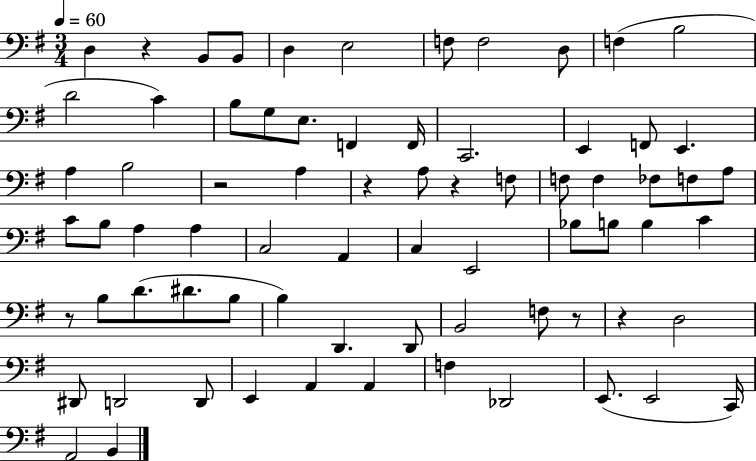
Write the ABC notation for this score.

X:1
T:
M:3/4
L:1/8
Q:1/4=60
K:G clef=bass
D,2 z2 B,, B,, | D,2 E,4 | =F, =F,4 D, | (=F,2 B,4 |
D4 C2) | B, G, E,3/2 =F,,2 =F,,/2 | C,,6 | E,,2 =F,, E,,3 |
A,2 B,4 | z4 A,2 | z2 A, z2 =F, | =F, =F,2 _F, =F, A, |
C B, A,2 A,2 | C,4 A,,2 | C,2 E,,4 | _B, =B, =B,2 C2 |
z B, (D3/2 ^D3/2 B, | B,2) D,,3 D,, | B,,4 =F, z | z2 D,4 |
^D,, =D,,4 =D,, | E,,2 A,,2 A,,2 | =F,2 _D,,4 | (E,,3/2 E,,4 C,,/2) |
A,,4 B,,2 |]